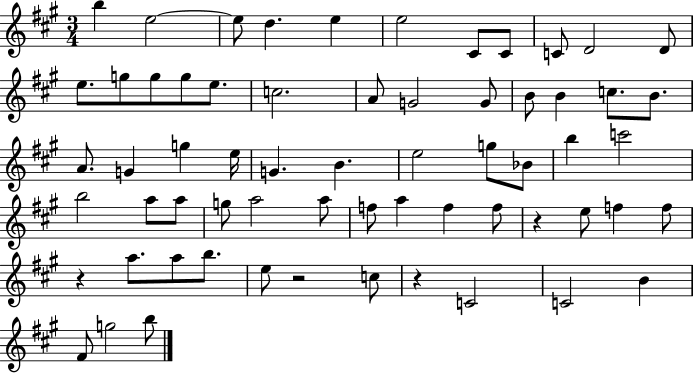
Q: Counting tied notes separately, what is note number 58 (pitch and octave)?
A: G5